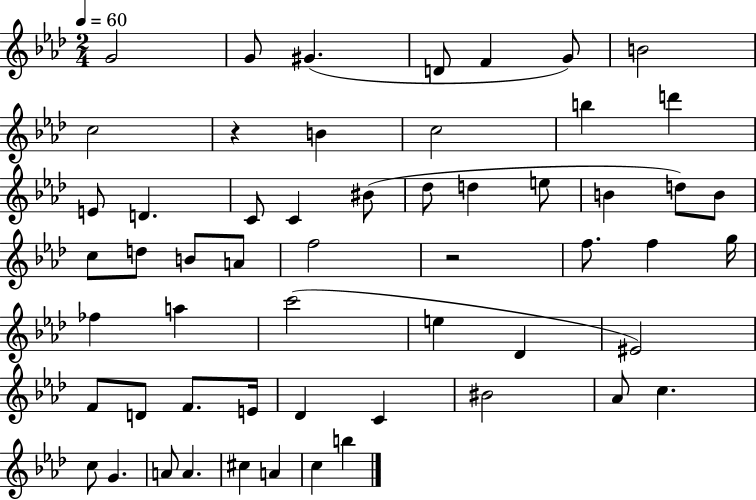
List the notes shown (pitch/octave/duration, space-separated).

G4/h G4/e G#4/q. D4/e F4/q G4/e B4/h C5/h R/q B4/q C5/h B5/q D6/q E4/e D4/q. C4/e C4/q B#4/e Db5/e D5/q E5/e B4/q D5/e B4/e C5/e D5/e B4/e A4/e F5/h R/h F5/e. F5/q G5/s Fb5/q A5/q C6/h E5/q Db4/q E#4/h F4/e D4/e F4/e. E4/s Db4/q C4/q B#4/h Ab4/e C5/q. C5/e G4/q. A4/e A4/q. C#5/q A4/q C5/q B5/q